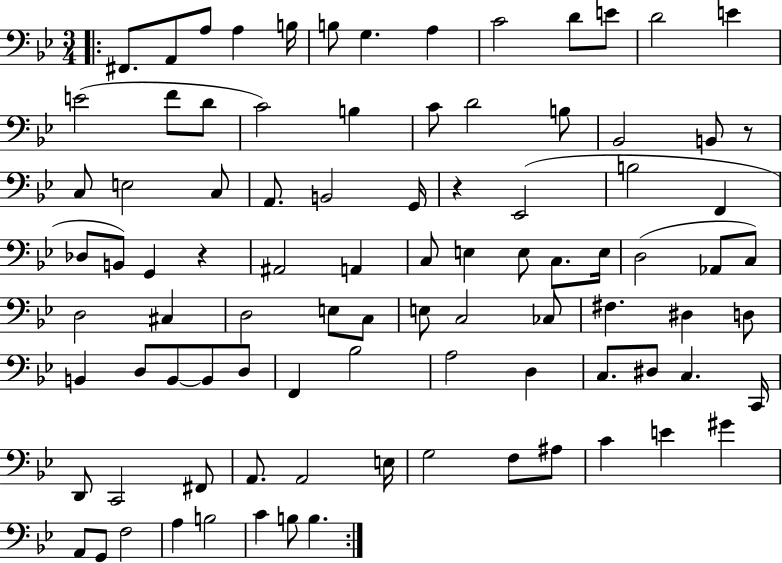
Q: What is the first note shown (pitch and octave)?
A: F#2